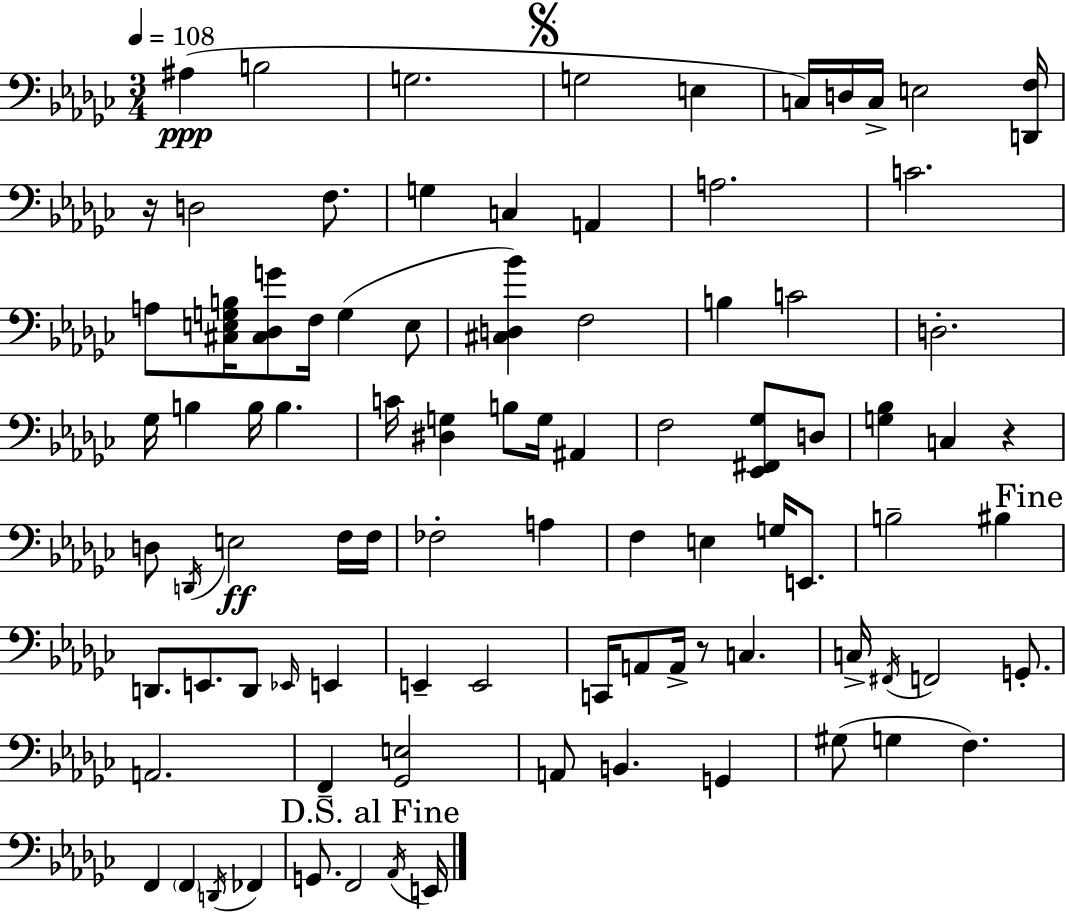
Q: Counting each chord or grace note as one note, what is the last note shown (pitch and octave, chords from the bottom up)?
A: E2